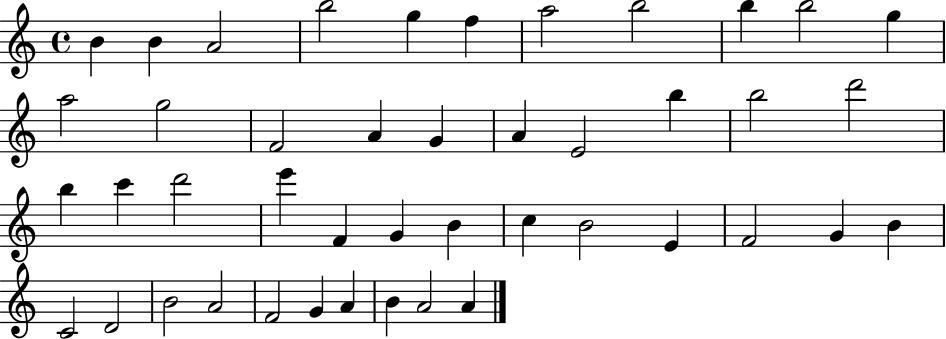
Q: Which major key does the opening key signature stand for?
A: C major